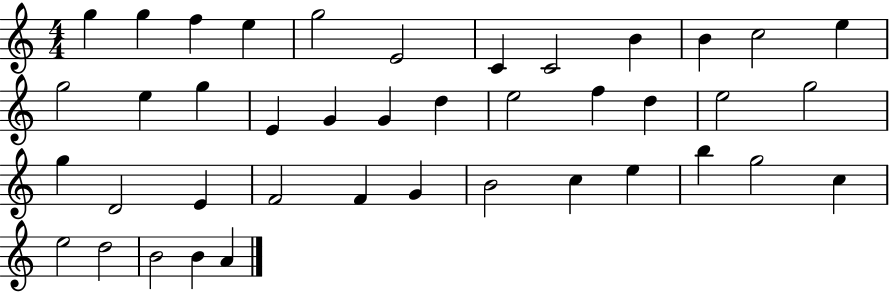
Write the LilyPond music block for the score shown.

{
  \clef treble
  \numericTimeSignature
  \time 4/4
  \key c \major
  g''4 g''4 f''4 e''4 | g''2 e'2 | c'4 c'2 b'4 | b'4 c''2 e''4 | \break g''2 e''4 g''4 | e'4 g'4 g'4 d''4 | e''2 f''4 d''4 | e''2 g''2 | \break g''4 d'2 e'4 | f'2 f'4 g'4 | b'2 c''4 e''4 | b''4 g''2 c''4 | \break e''2 d''2 | b'2 b'4 a'4 | \bar "|."
}